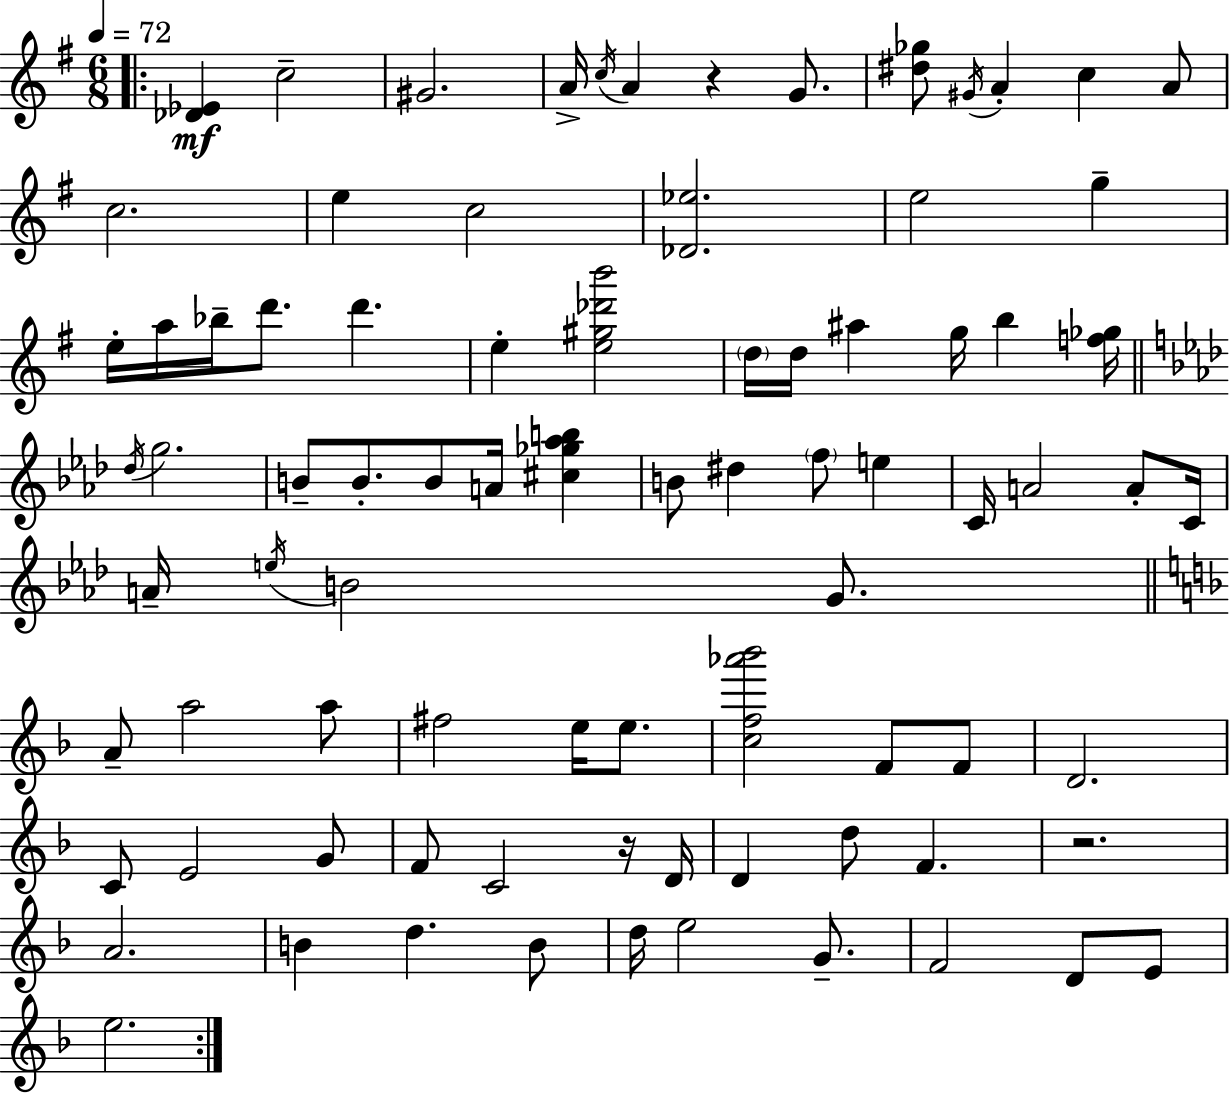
{
  \clef treble
  \numericTimeSignature
  \time 6/8
  \key g \major
  \tempo 4 = 72
  \repeat volta 2 { \bar ".|:" <des' ees'>4\mf c''2-- | gis'2. | a'16-> \acciaccatura { c''16 } a'4 r4 g'8. | <dis'' ges''>8 \acciaccatura { gis'16 } a'4-. c''4 a'8 | \break c''2. | e''4 c''2 | <des' ees''>2. | e''2 g''4-- | \break e''16-. a''16 bes''16-- d'''8. d'''4. | e''4-. <e'' gis'' des''' b'''>2 | \parenthesize d''16 d''16 ais''4 g''16 b''4 <f'' ges''>16 | \bar "||" \break \key aes \major \acciaccatura { des''16 } g''2. | b'8-- b'8.-. b'8 a'16 <cis'' ges'' aes'' b''>4 | b'8 dis''4 \parenthesize f''8 e''4 | c'16 a'2 a'8-. c'16 | \break a'16-- \acciaccatura { e''16 } b'2 g'8. | \bar "||" \break \key f \major a'8-- a''2 a''8 | fis''2 e''16 e''8. | <c'' f'' aes''' bes'''>2 f'8 f'8 | d'2. | \break c'8 e'2 g'8 | f'8 c'2 r16 d'16 | d'4 d''8 f'4. | r2. | \break a'2. | b'4 d''4. b'8 | d''16 e''2 g'8.-- | f'2 d'8 e'8 | \break e''2. | }
}